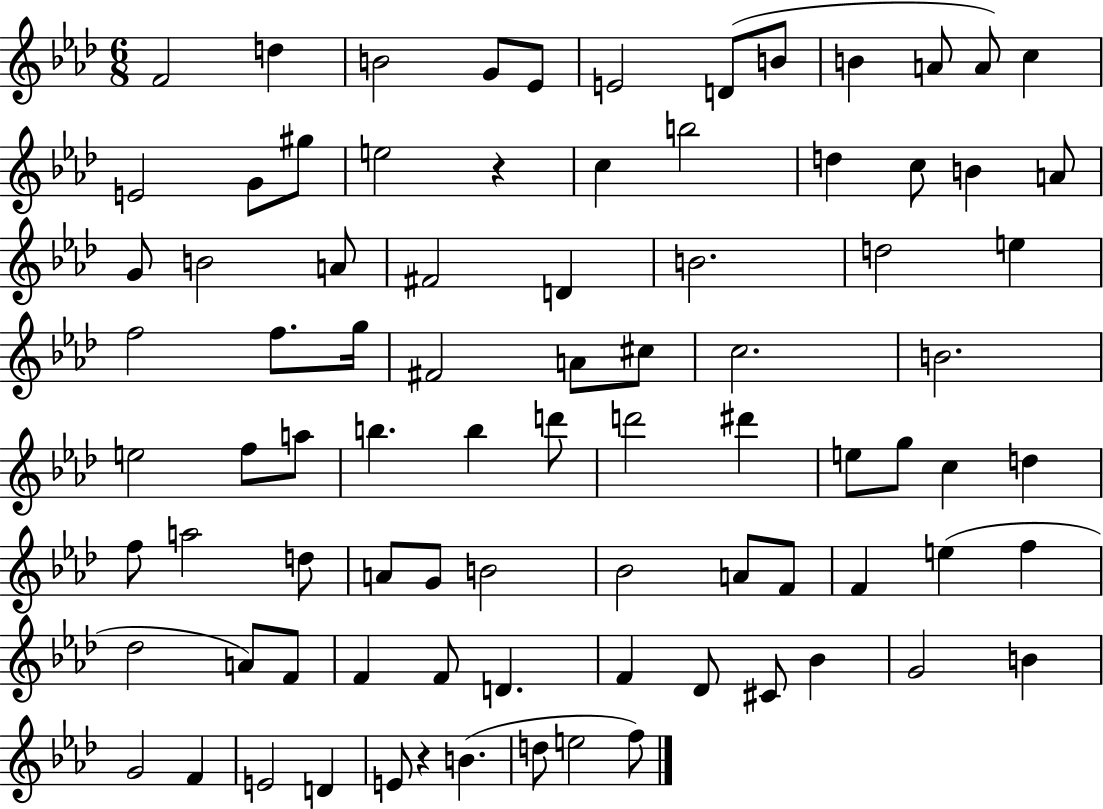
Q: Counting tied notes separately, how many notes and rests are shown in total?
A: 85